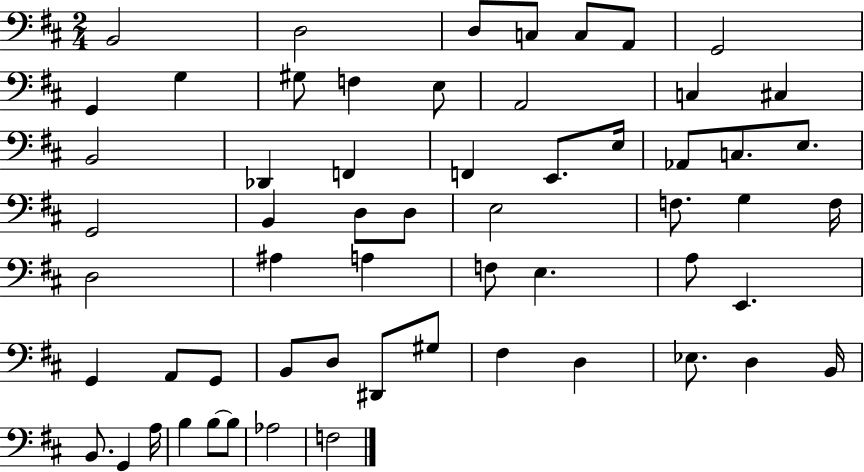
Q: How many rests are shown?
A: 0